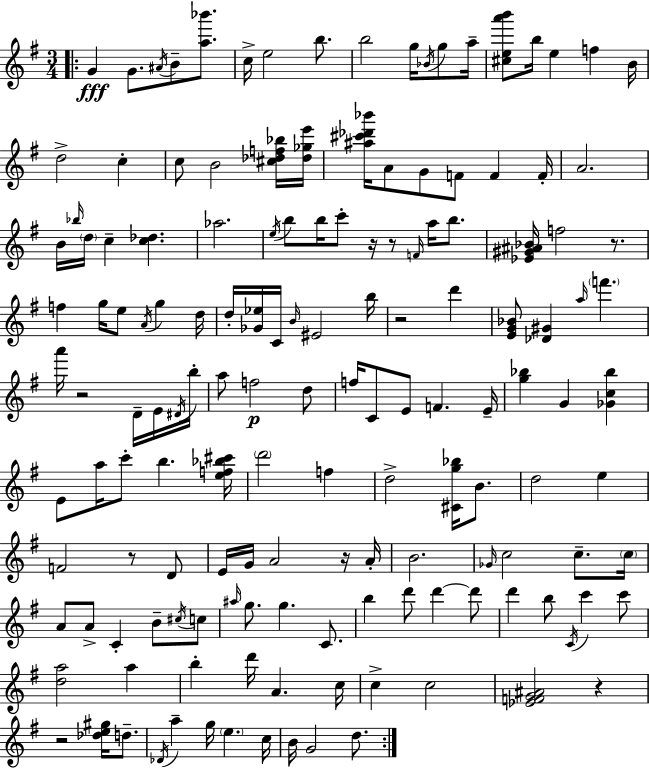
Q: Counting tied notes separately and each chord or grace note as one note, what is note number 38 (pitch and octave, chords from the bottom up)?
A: E5